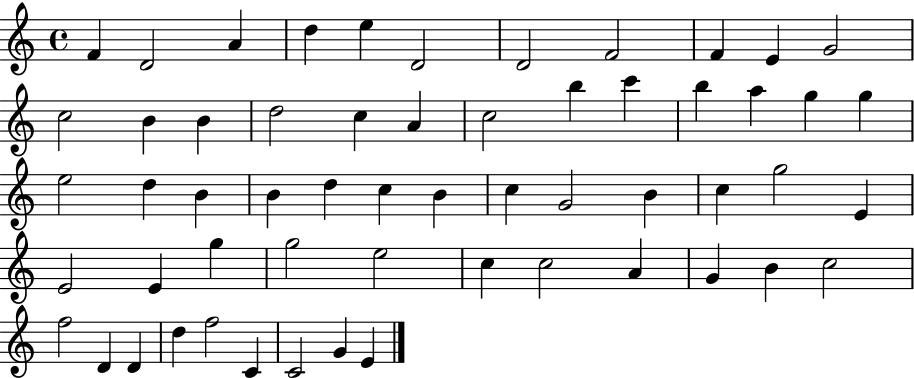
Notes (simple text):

F4/q D4/h A4/q D5/q E5/q D4/h D4/h F4/h F4/q E4/q G4/h C5/h B4/q B4/q D5/h C5/q A4/q C5/h B5/q C6/q B5/q A5/q G5/q G5/q E5/h D5/q B4/q B4/q D5/q C5/q B4/q C5/q G4/h B4/q C5/q G5/h E4/q E4/h E4/q G5/q G5/h E5/h C5/q C5/h A4/q G4/q B4/q C5/h F5/h D4/q D4/q D5/q F5/h C4/q C4/h G4/q E4/q